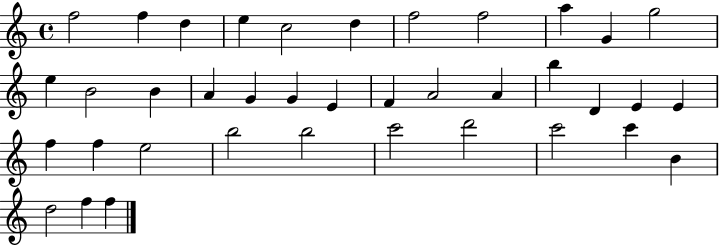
{
  \clef treble
  \time 4/4
  \defaultTimeSignature
  \key c \major
  f''2 f''4 d''4 | e''4 c''2 d''4 | f''2 f''2 | a''4 g'4 g''2 | \break e''4 b'2 b'4 | a'4 g'4 g'4 e'4 | f'4 a'2 a'4 | b''4 d'4 e'4 e'4 | \break f''4 f''4 e''2 | b''2 b''2 | c'''2 d'''2 | c'''2 c'''4 b'4 | \break d''2 f''4 f''4 | \bar "|."
}